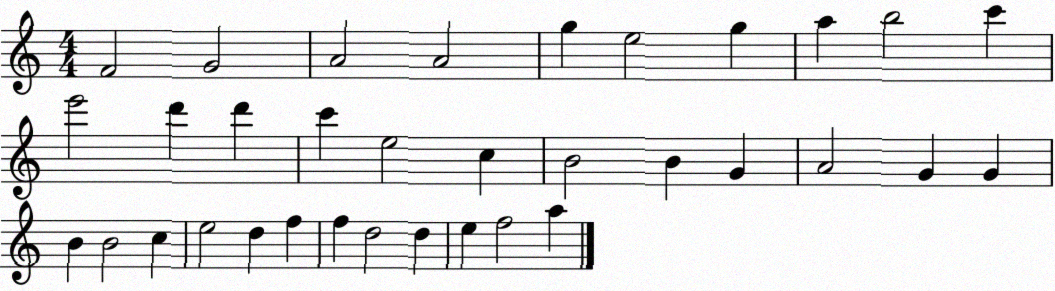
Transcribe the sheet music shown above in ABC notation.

X:1
T:
M:4/4
L:1/8
K:C
F4 G4 | A4 A4 | g2 e4 g2 | a2 b4 c'2 |
e'4 d'2 d'2 | c'2 e4 c2 | B4 B2 G2 | A4 G2 G2 |
B2 B4 c2 | e4 d2 f2 | f2 d4 d2 | e2 f4 a2 |]